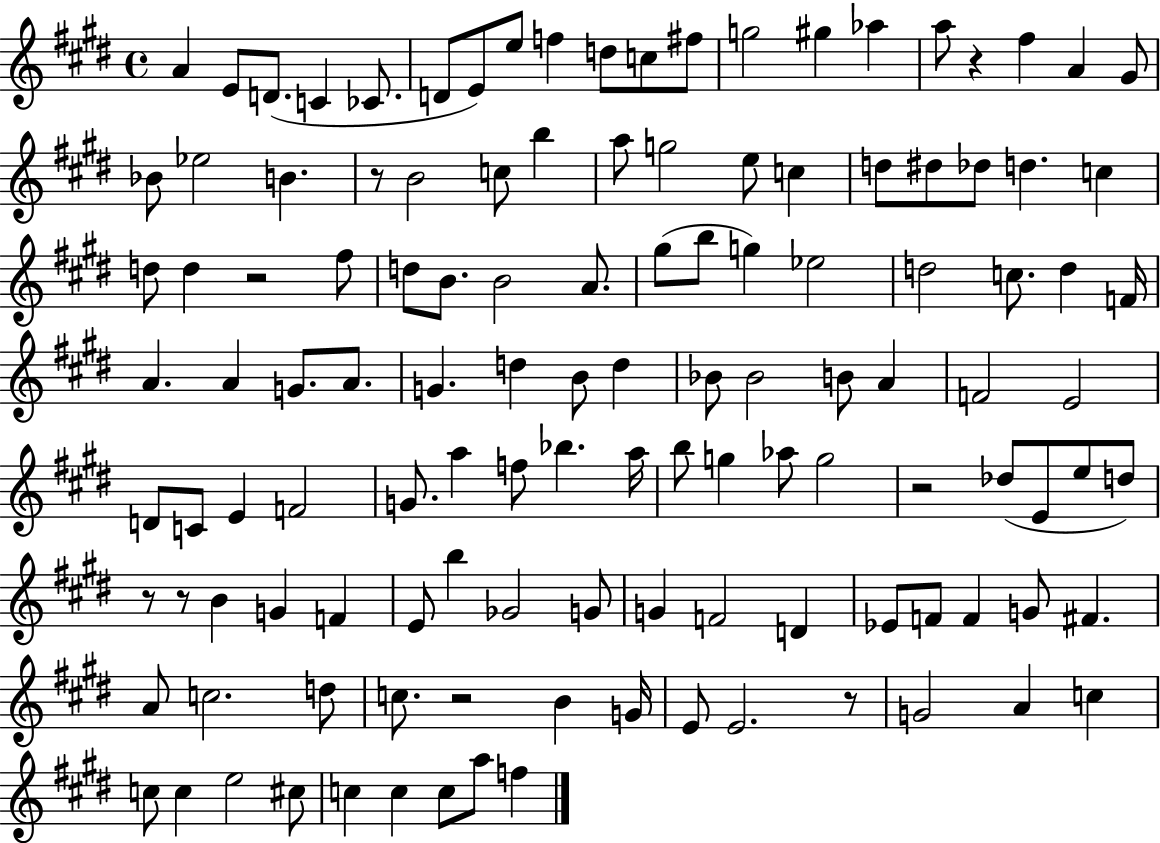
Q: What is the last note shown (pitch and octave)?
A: F5